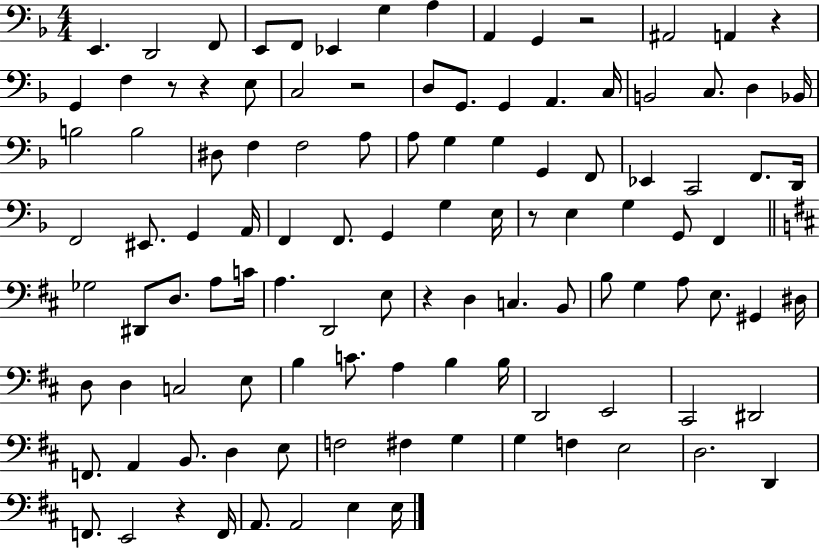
X:1
T:
M:4/4
L:1/8
K:F clef=bass
E,,3 D,,4 F,, | E,, F,, _E,,2 G,2 A,2 | A,,2 G,,2 z4 | ^A,,4 =A,,2 z2 |
G,,2 F,2 z z2 E, | C,4 z4 | D, G,,3/2 G,,2 A,,3 C,/2 | =B,,4 C,3/2 D,2 _B,,/2 |
=B,4 =B,4 | ^D, F,2 F,4 A, | A, G,2 G,2 G,,2 F,, | _E,,2 C,,4 F,,3/2 D,,/2 |
F,,4 ^E,,3/2 G,,2 A,,/2 | F,,2 F,,3/2 G,,2 G,2 E,/2 | z E,2 G,2 G,, F,,2 ||
K:D clef=bass
_G,4 ^D,, =D,3/2 A, =C/2 | A,3 D,,4 E, | z2 D,2 =C,3 B,, | B, G,2 A, E,3/2 ^G,,2 ^D,/2 |
D, D,2 =C,4 E, | B,2 =C3/2 A,2 B,2 B,/2 | D,,4 E,,4 | C,,4 ^D,,4 |
=F,,3/2 A,,2 B,,3/2 D,2 E, | =F,4 ^F,2 G,2 | G,2 =F,2 E,4 | D,6 D,,2 |
=F,,3/2 E,,4 z2 =F,,/2 | A,,3/2 A,,4 E,2 E,/2 |]